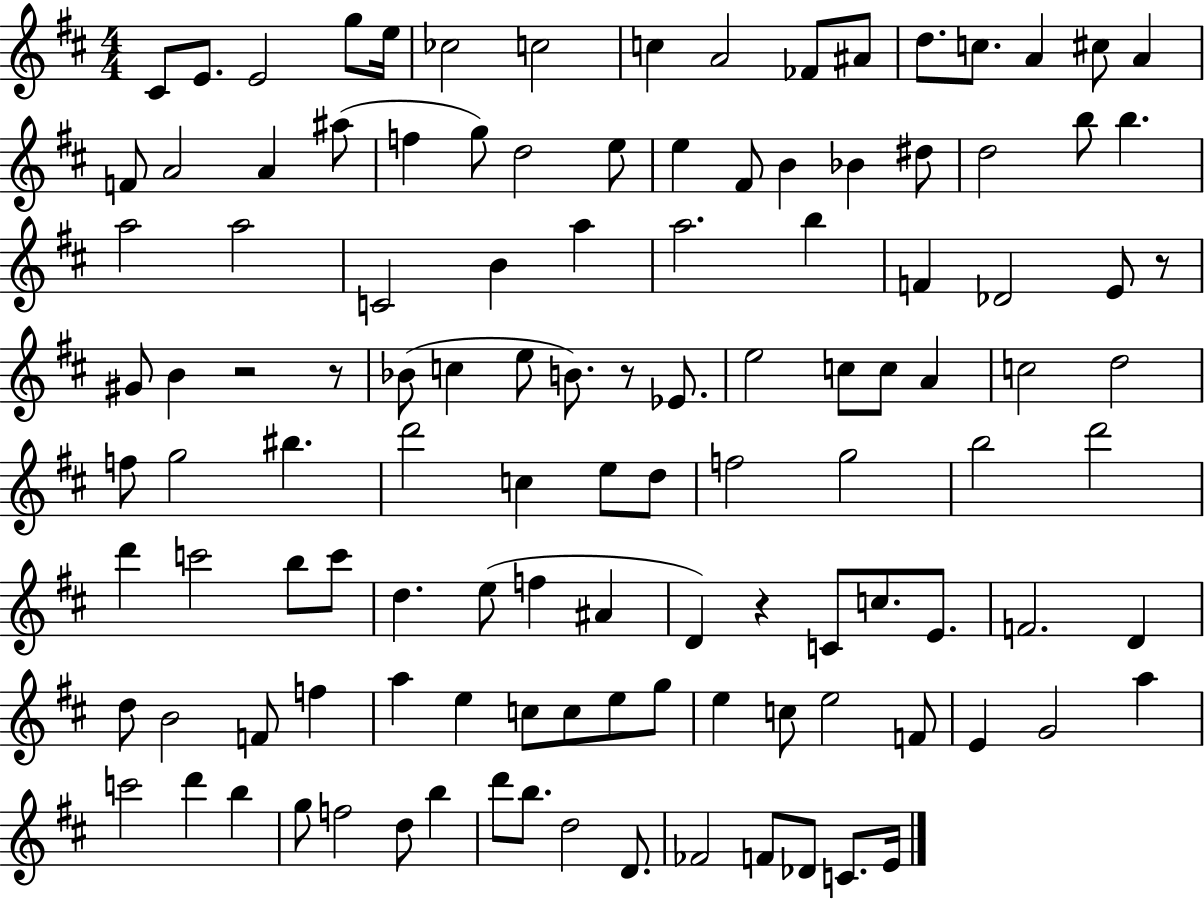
{
  \clef treble
  \numericTimeSignature
  \time 4/4
  \key d \major
  cis'8 e'8. e'2 g''8 e''16 | ces''2 c''2 | c''4 a'2 fes'8 ais'8 | d''8. c''8. a'4 cis''8 a'4 | \break f'8 a'2 a'4 ais''8( | f''4 g''8) d''2 e''8 | e''4 fis'8 b'4 bes'4 dis''8 | d''2 b''8 b''4. | \break a''2 a''2 | c'2 b'4 a''4 | a''2. b''4 | f'4 des'2 e'8 r8 | \break gis'8 b'4 r2 r8 | bes'8( c''4 e''8 b'8.) r8 ees'8. | e''2 c''8 c''8 a'4 | c''2 d''2 | \break f''8 g''2 bis''4. | d'''2 c''4 e''8 d''8 | f''2 g''2 | b''2 d'''2 | \break d'''4 c'''2 b''8 c'''8 | d''4. e''8( f''4 ais'4 | d'4) r4 c'8 c''8. e'8. | f'2. d'4 | \break d''8 b'2 f'8 f''4 | a''4 e''4 c''8 c''8 e''8 g''8 | e''4 c''8 e''2 f'8 | e'4 g'2 a''4 | \break c'''2 d'''4 b''4 | g''8 f''2 d''8 b''4 | d'''8 b''8. d''2 d'8. | fes'2 f'8 des'8 c'8. e'16 | \break \bar "|."
}